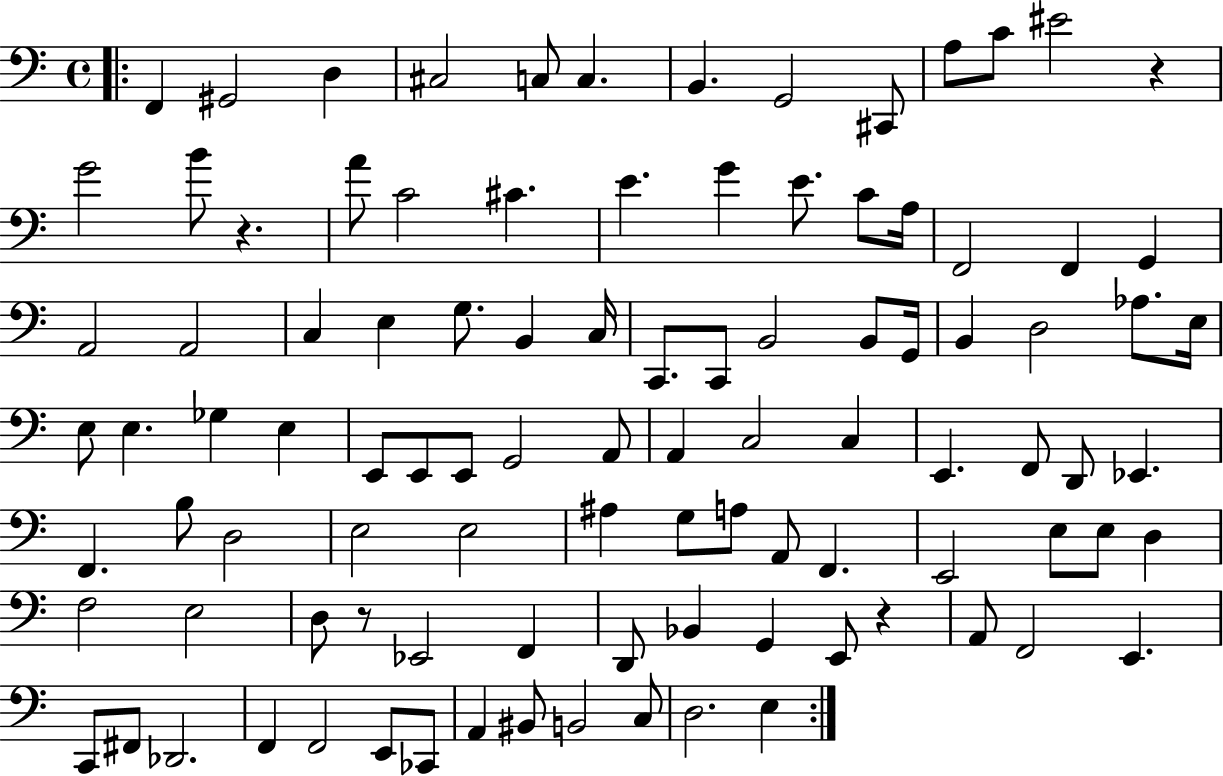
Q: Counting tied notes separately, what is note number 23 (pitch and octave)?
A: F2